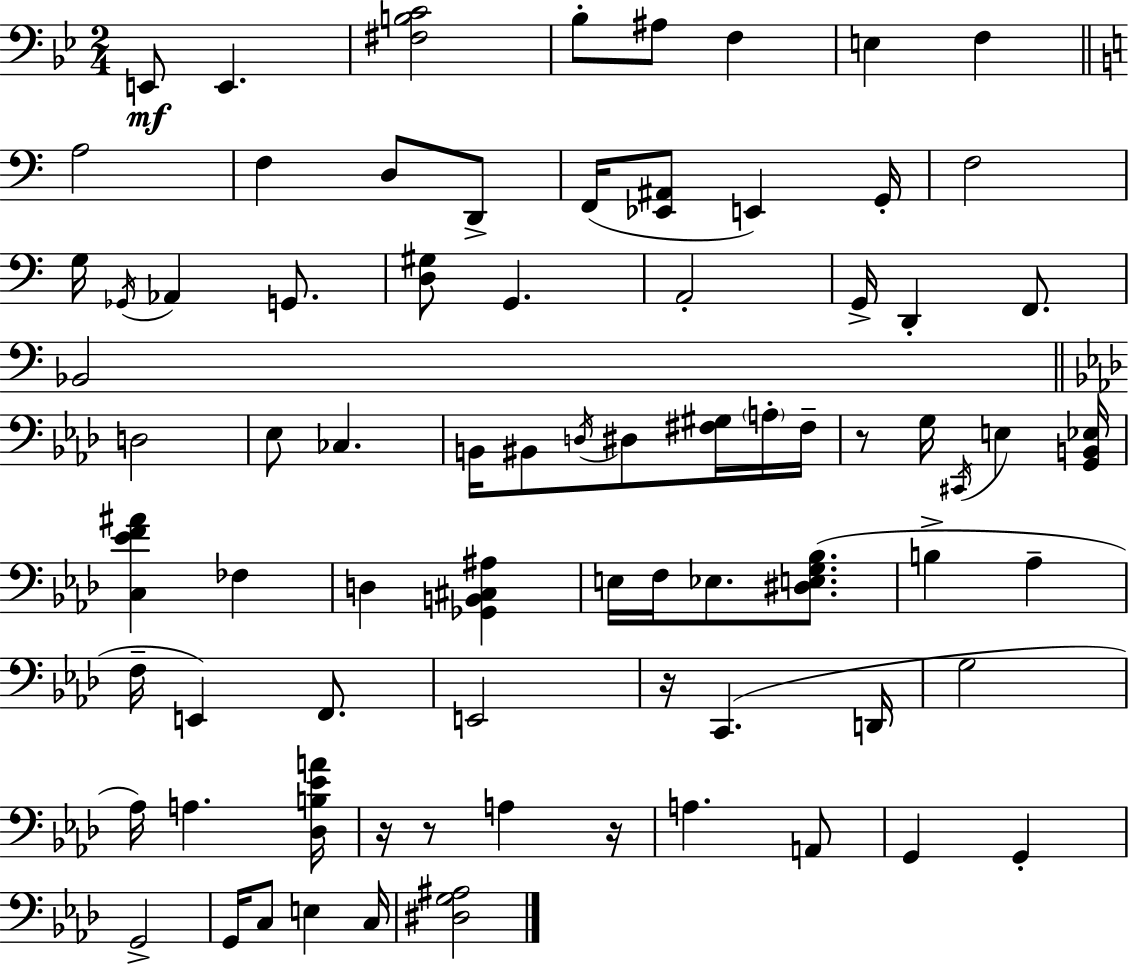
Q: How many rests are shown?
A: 5